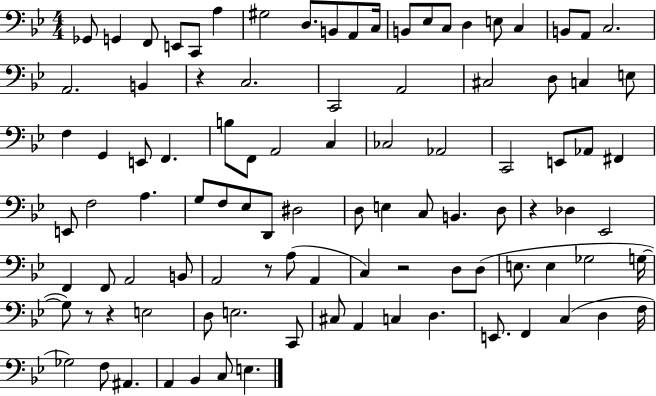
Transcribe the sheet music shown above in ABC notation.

X:1
T:
M:4/4
L:1/8
K:Bb clef=bass
_G,, =G,,2 F,, =E,, C,, A,2 | ^G,4 D,3/2 =B,, A,, C,/2 | =B,, E, C, D,2 =E, C,2 | =B,, A,, C,6 |
A,,6 =B,,2 | z2 C,6 | C,,4 A,,4 | ^C,4 D, =C,2 =E, |
F,2 G,,2 =E,, F,,3 | =B, F,, A,,4 C,2 | _C,4 _A,,4 | C,,4 =E,, _A,, ^F,,2 |
=E,, F,4 A,3 | G, F, E, D,, ^D,4 | D, =E,2 C, =B,,3 D, | z2 _D,2 E,,4 |
F,,2 F,, A,,4 =B,, | A,,4 z (A, A,,2 | C,2) z4 D, (D, | =E,3/2 =E,2 _G,4 =G,/2- |
G,) z z2 =E,4 | D, =E,6 C,, | ^C, A,,2 =C,2 D,3 | =E,,3/2 F,,2 (C,2 D,2 F,/2 |
_G,4) F, ^A,,3 | A,,2 B,,2 C, =E,3 |]